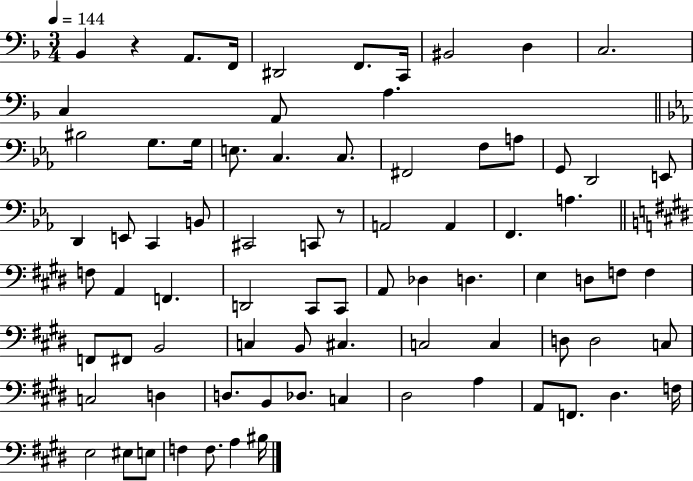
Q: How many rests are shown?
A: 2